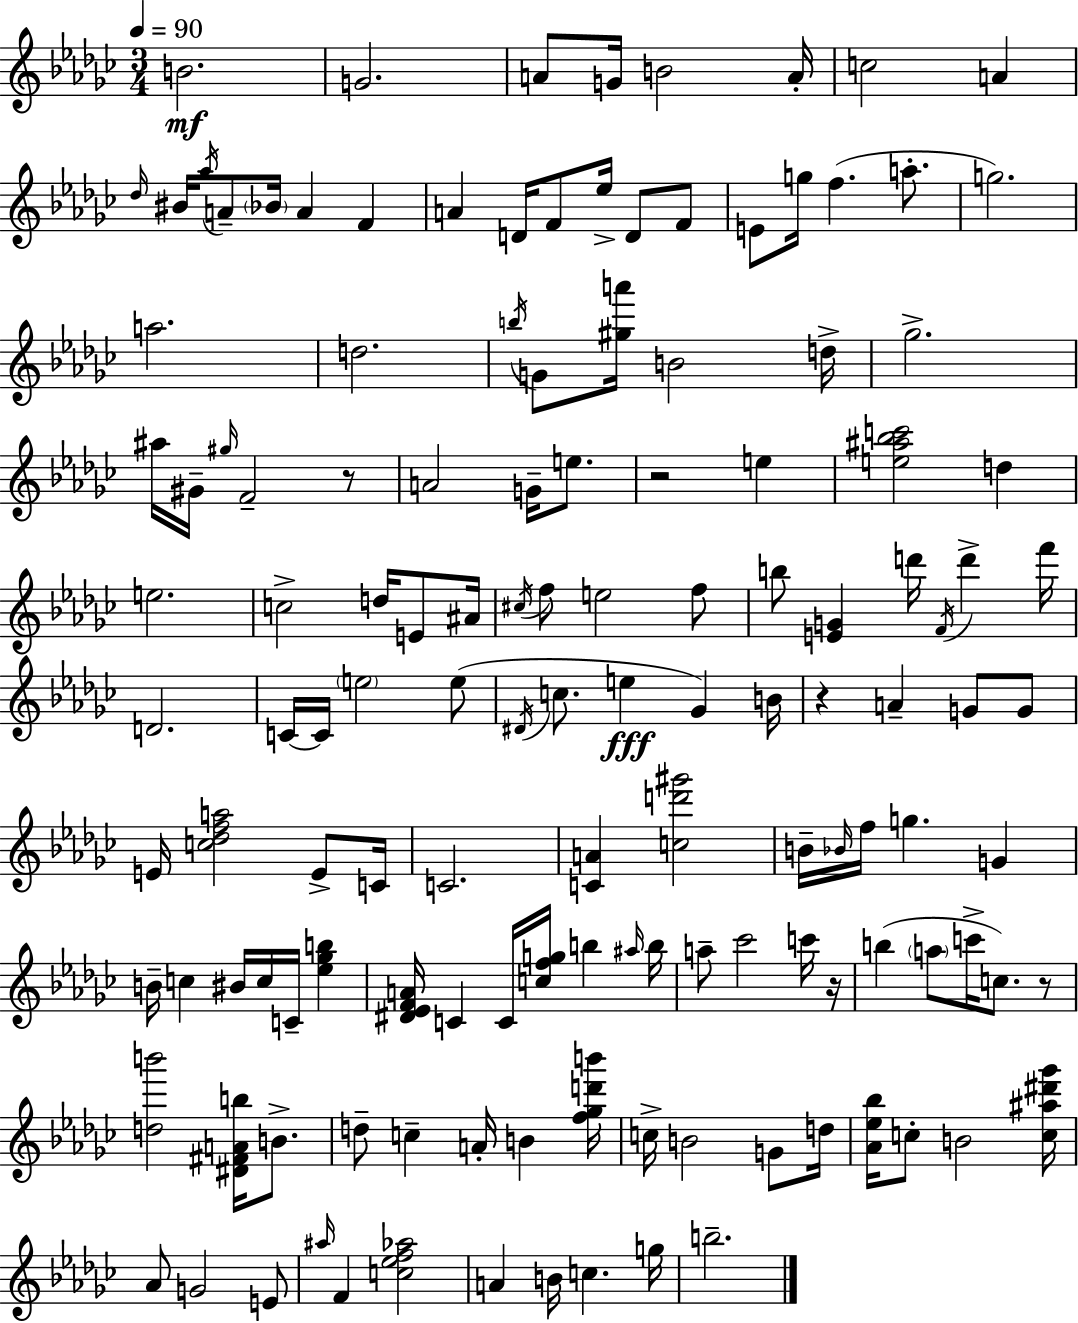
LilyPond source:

{
  \clef treble
  \numericTimeSignature
  \time 3/4
  \key ees \minor
  \tempo 4 = 90
  b'2.\mf | g'2. | a'8 g'16 b'2 a'16-. | c''2 a'4 | \break \grace { des''16 } bis'16 \acciaccatura { aes''16 } a'8-- \parenthesize bes'16 a'4 f'4 | a'4 d'16 f'8 ees''16-> d'8 f'8 | e'8 g''16 f''4.( a''8.-. | g''2.) | \break a''2. | d''2. | \acciaccatura { b''16 } g'8 <gis'' a'''>16 b'2 d''16-> | ges''2.-> | \break ais''16 gis'16-- \grace { gis''16 } f'2-- r8 | a'2 g'16-- e''8. | r2 e''4 | <e'' ais'' bes'' c'''>2 d''4 | \break e''2. | c''2-> d''16 e'8 ais'16 | \acciaccatura { cis''16 } f''8 e''2 f''8 | b''8 <e' g'>4 d'''16 \acciaccatura { f'16 } d'''4-> f'''16 | \break d'2. | c'16~ c'16 \parenthesize e''2 e''8( | \acciaccatura { dis'16 } c''8. e''4\fff ges'4) b'16 | r4 a'4-- g'8 g'8 | \break e'16 <c'' des'' f'' a''>2 e'8-> c'16 | c'2. | <c' a'>4 <c'' d''' gis'''>2 | b'16-- \grace { bes'16 } f''16 g''4. g'4 | \break b'16-- c''4 bis'16 c''16 c'16-- <ees'' ges'' b''>4 | <dis' ees' f' a'>16 c'4 c'16 <c'' f'' g''>16 b''4 \grace { ais''16 } b''16 | a''8-- ces'''2 c'''16 r16 | b''4( \parenthesize a''8 c'''16-> c''8.) r8 | \break <d'' b'''>2 <dis' fis' a' b''>16 b'8.-> | d''8-- c''4-- a'16-. b'4 <f'' ges'' d''' b'''>16 | c''16-> b'2 g'8 d''16 | <aes' ees'' bes''>16 c''8-. b'2 <c'' ais'' dis''' ges'''>16 | \break aes'8 g'2 e'8 | \grace { ais''16 } f'4 <c'' ees'' f'' aes''>2 | a'4 b'16 c''4. g''16 | b''2.-- | \break \bar "|."
}